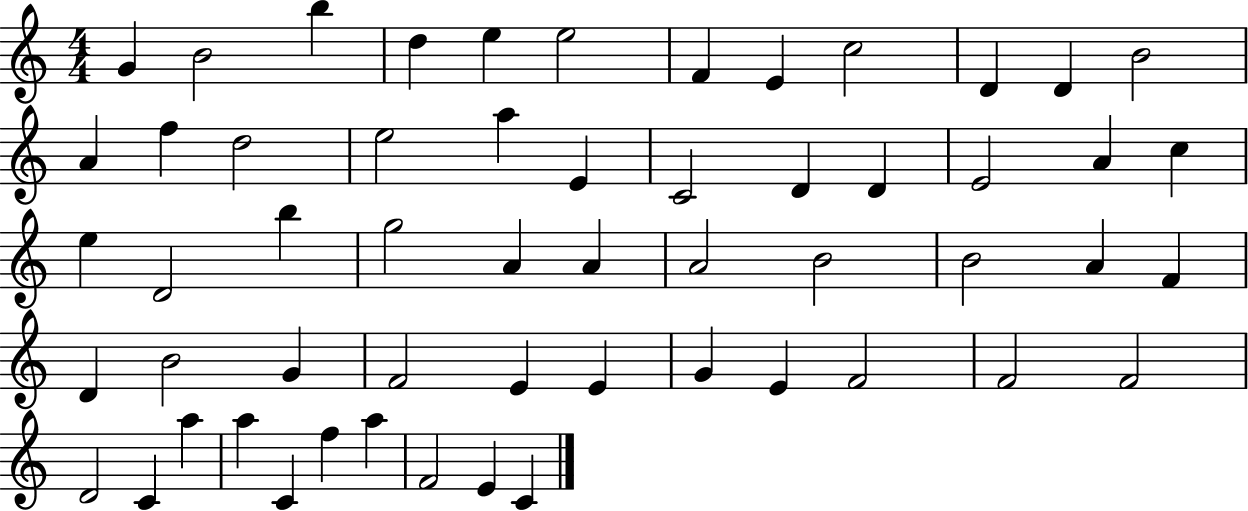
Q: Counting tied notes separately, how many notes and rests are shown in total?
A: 56